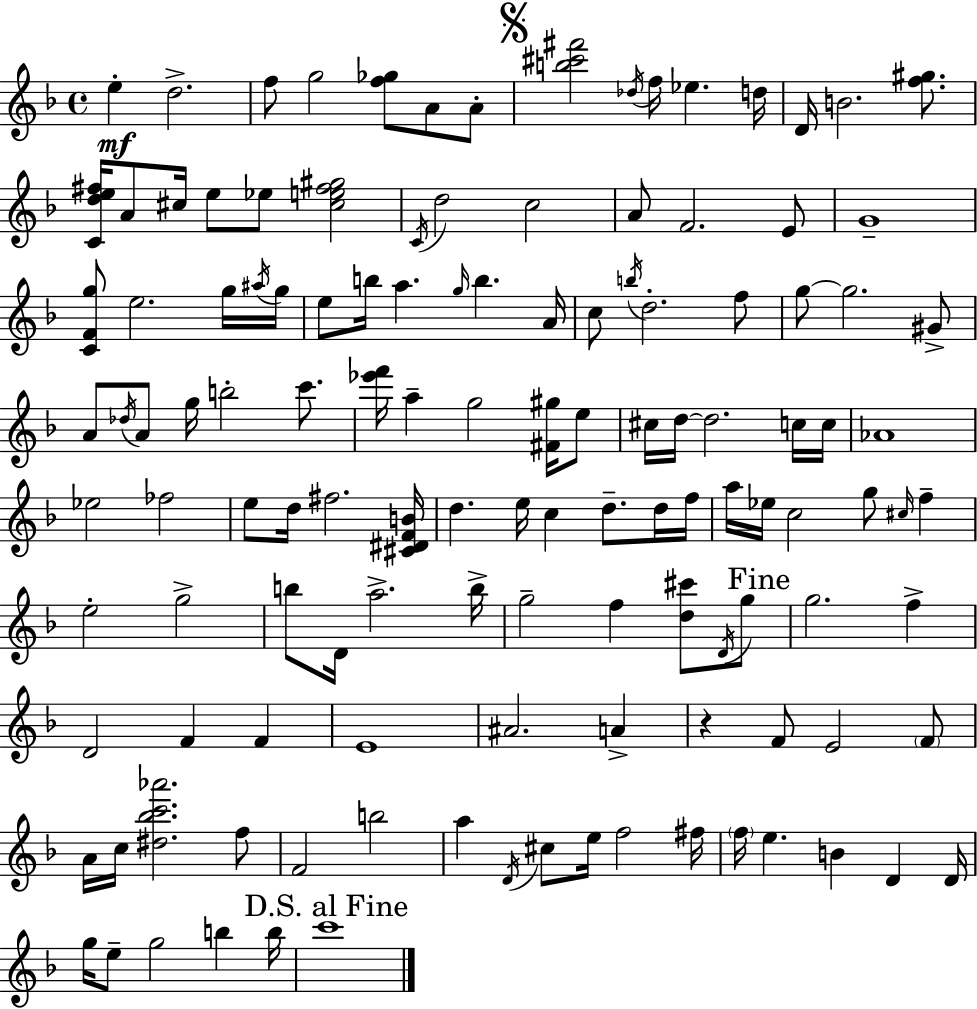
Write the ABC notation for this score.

X:1
T:
M:C
L:1/8
K:Dm
!mf!.e2 !accent!d6 | f g4 [f_g] A .A !segno!| [=b^c'^f']4 {/_d/2} =f/2 _e3 =d/2 | D/2 =B6 [f^g]3/2 |
[Cde^f]/2 A ^c/2 e _e [^c=e^f^g]4 | {/C/2} d4 c4 | A F6 E | !tenuto!G8 |
[CFg] e6 g/2 {/^a/2} g/2 | e =b/2 a3 {g/2} =b3 A/2 | c {/=b/2} .d6 f | g- g6 !accent!^G |
A {/_d/2} A g/2 .=b4 c'3/2 | [_e'f']/2 !tenuto!a2 g4 [^F^g]/2 =e | ^c/2 d/2- d6 =c/2 =c/2 | _A8 |
_e4 _f4 | e d/2 ^f6 [^C^D=F=B]/2 | d3 e/2 c2 !tenuto!d3/2 d/2 f/2 | a/2 _e/2 c4 g {^c/2} !tenuto!f2 |
.e4 !accent!g4 | =b D/2 !accent!a6 !accent!=b/2 | !tenuto!g4 f2 [d^c'] {/D/2} g "^Fine"| g6 !accent!f2 |
D4 F2 F2 | E8 | ^A6 !accent!=A2 | z2 F E4 F |
A/2 c/2 [^dbc'_a']6 f | F4 =b4 | a2 {/D/2} ^c e/2 f4 ^f/2 | f/2 e3 =B2 D2 D/2 |
g/2 !tenuto!e g4 =b2 =b/2 | c'8 "^D.S. al Fine"|]